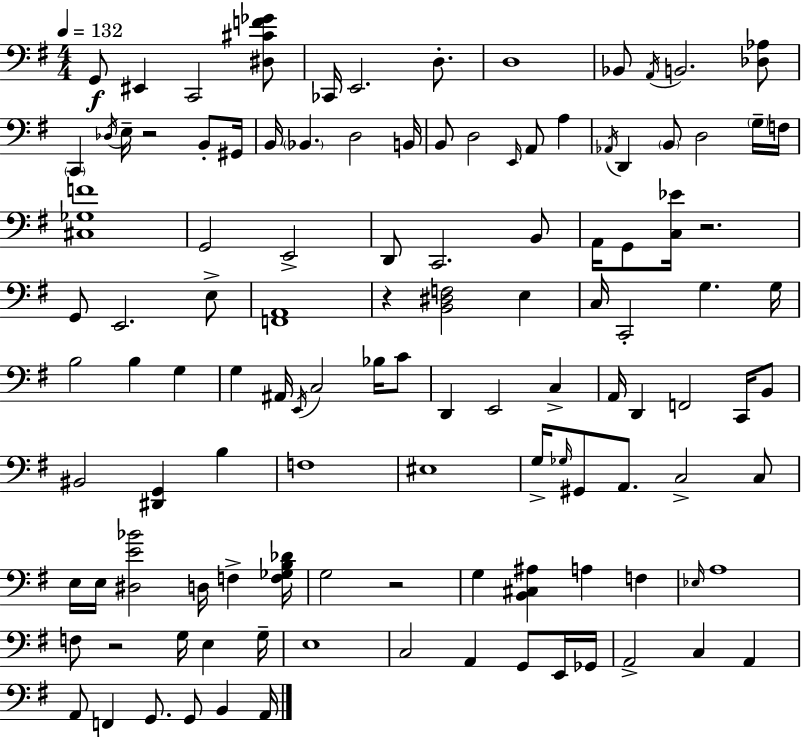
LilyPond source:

{
  \clef bass
  \numericTimeSignature
  \time 4/4
  \key e \minor
  \tempo 4 = 132
  g,8\f eis,4 c,2 <dis cis' f' ges'>8 | ces,16 e,2. d8.-. | d1 | bes,8 \acciaccatura { a,16 } b,2. <des aes>8 | \break \parenthesize c,4 \acciaccatura { des16 } e16-- r2 b,8-. gis,16 | b,16 \parenthesize bes,4. d2 b,16 | b,8 d2 \grace { e,16 } a,8 a4 | \acciaccatura { aes,16 } d,4 \parenthesize b,8 d2 \parenthesize g16-- f16 | \break <cis ges f'>1 | g,2 e,2-> | d,8 c,2. b,8 | a,16 g,8 <c ees'>16 r2. | \break g,8 e,2. e8-> | <f, a,>1 | r4 <b, dis f>2 e4 | c16 c,2-. g4. g16 | \break b2 b4 g4 | g4 ais,16 \acciaccatura { e,16 } c2 bes16 c'8 | d,4 e,2 c4-> | a,16 d,4 f,2 c,16 b,8 | \break bis,2 <dis, g,>4 b4 | f1 | eis1 | g16-> \grace { ges16 } gis,8 a,8. c2-> c8 | \break e16 e16 <dis e' bes'>2 d16 f4-> <f ges b des'>16 | g2 r2 | g4 <b, cis ais>4 a4 f4 | \grace { ees16 } a1 | \break f8 r2 g16 e4 g16-- | e1 | c2 a,4 g,8 e,16 ges,16 | a,2-> c4 a,4 | \break a,8 f,4 g,8. g,8 b,4 a,16 | \bar "|."
}